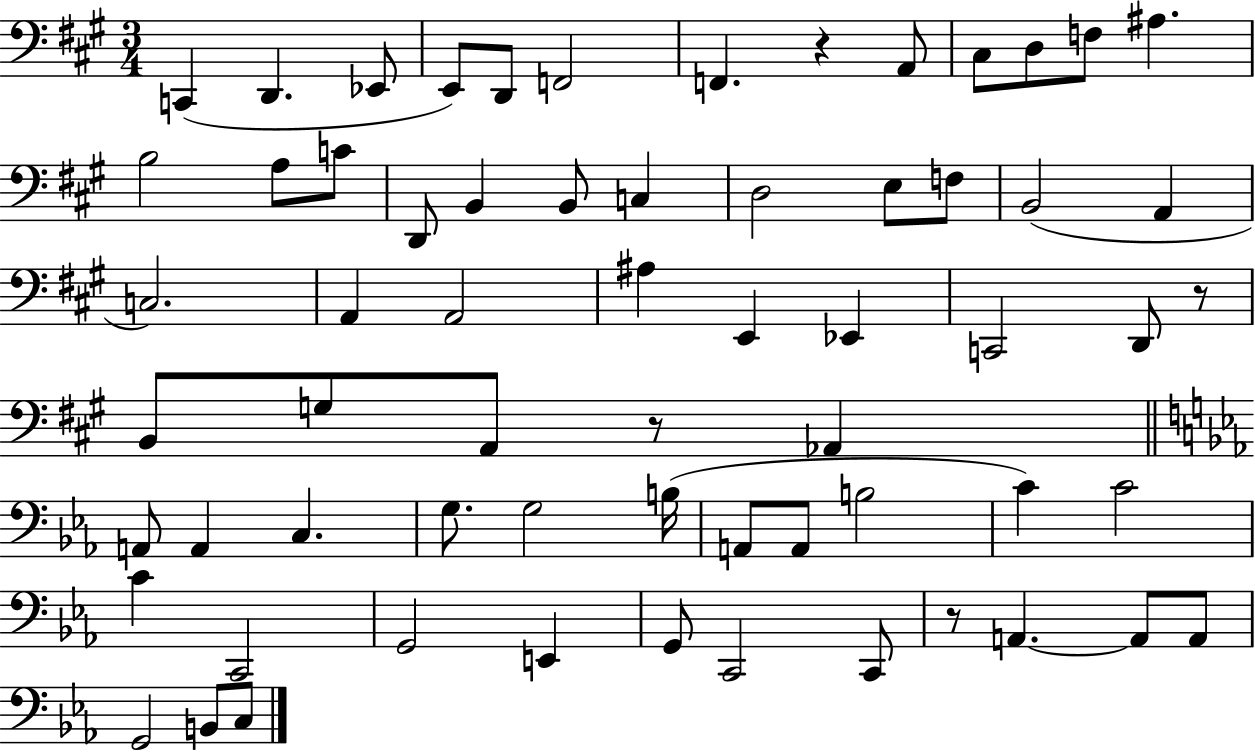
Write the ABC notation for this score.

X:1
T:
M:3/4
L:1/8
K:A clef=bass
(=C,,2 D,,3 _E,, | E,,) D,, =F,,4 | =F,,3 z2 A,, | C, D, =F, ^A,3 |
B,4 A, =C | D,, B,,2 B,, =C,2 | D,4 E, =F, | (B,,4 A,,2 |
=C,6) | A,,2 A,,4 | ^A,2 E,,2 _E,,2 | =C,,4 D,, z |
B,, =G, A,, z _A,,2 ||
K:Eb clef=bass
=A,, =A,,2 C,3 | G,3/2 G,4 (=B,/2 | =A,, =A,, =B,4 | C2) C4 |
C2 C,,4 | G,,4 =E,,2 | G,, C,,4 C,, | z =A,,3- =A,, =A,, |
G,,4 =B,, C, |]